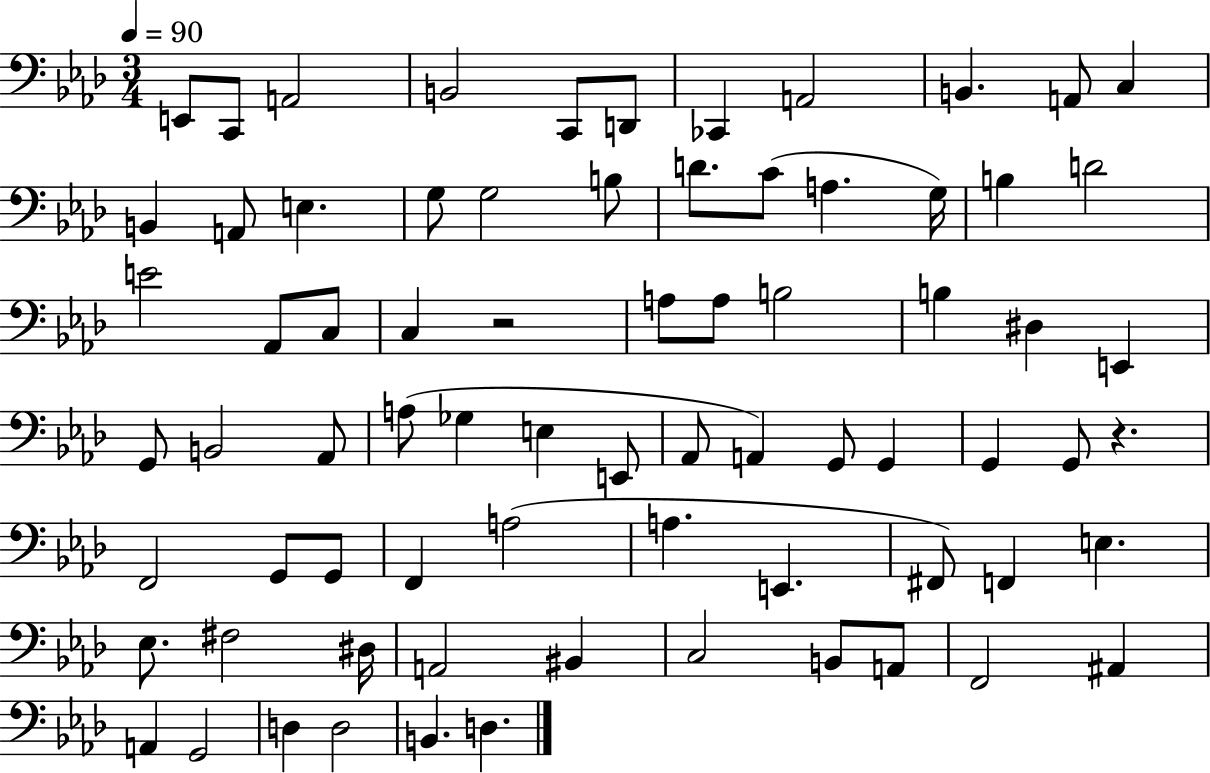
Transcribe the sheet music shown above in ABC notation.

X:1
T:
M:3/4
L:1/8
Q:1/4=90
K:Ab clef=bass
=E,, C,, =A,,4 | =B,,4 C,, =D,, | _C,,2 =A,,4 | =B,,3 =A,, C,2 |
=B,,2 =A,, =E,3 | G, G,4 =B, | =D3/2 (C =A,3 G,/2) | =B,2 =D4 |
=E4 A,, C, | C,2 z4 | =A, =A, =B,4 | =B,2 ^D,2 =E,,2 |
G,, =B,,4 A,, | (=A, _G,2 =E,2 =E,, | A,, =A,,2) G,, G,,2 | G,,2 G,, z3 |
F,,4 G,, G,, | F,,2 (=A,4 | =A,3 =E,,3 | ^F,,) =F,,2 =E,3 |
E,3/2 ^F,4 ^D,/2 | =A,,4 ^B,,2 | C,4 =B,, =A,, | F,,4 ^A,,2 |
=A,,2 G,,4 | =D,2 =D,4 | =B,,3 =D,3 |]